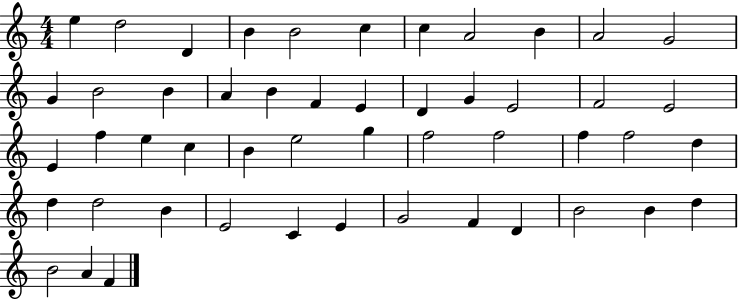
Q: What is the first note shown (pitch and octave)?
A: E5